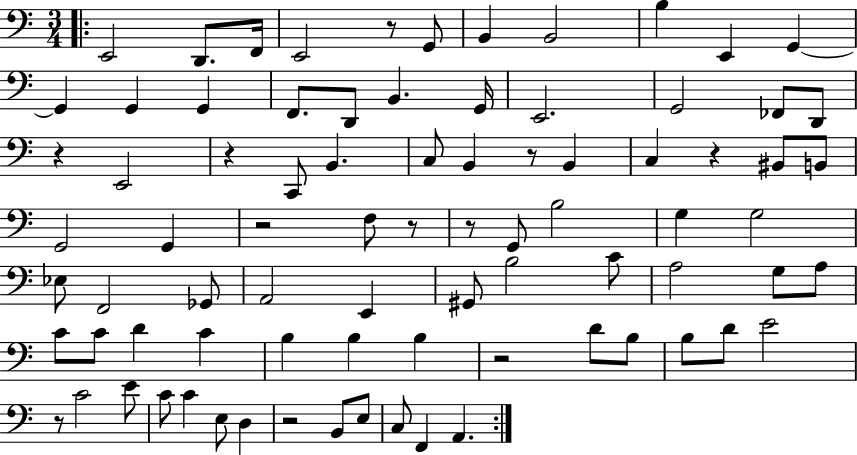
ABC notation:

X:1
T:
M:3/4
L:1/8
K:C clef=bass
|: E,,4 D,,3/2 F,,/2 | E,,4 z G,, | B,,2 B,,4 | B,2 E,,2 G,,2- |
G,,2 G,,2 G,,2 | F,,3/2 D,, B,,3 G,,/2 | E,,6 | G,,4 _F,, D,, |
z2 E,,4 | z2 C,, B,,3 | C, B,,2 z B,,2 | C,2 z2 ^B,, =B,, |
G,,4 G,,2 | z4 F, z | z G,, B,4 | G,2 G,4 |
_E, F,,4 _G,, | A,,4 E,,2 | ^G,, B,4 C | A,4 G, A, |
C C D2 C2 | B,2 B,2 B,2 | z4 D B, | B, D E4 |
z C4 E | C C2 E, D,2 | z4 B,, E, | C, F,,2 A,,3 :|